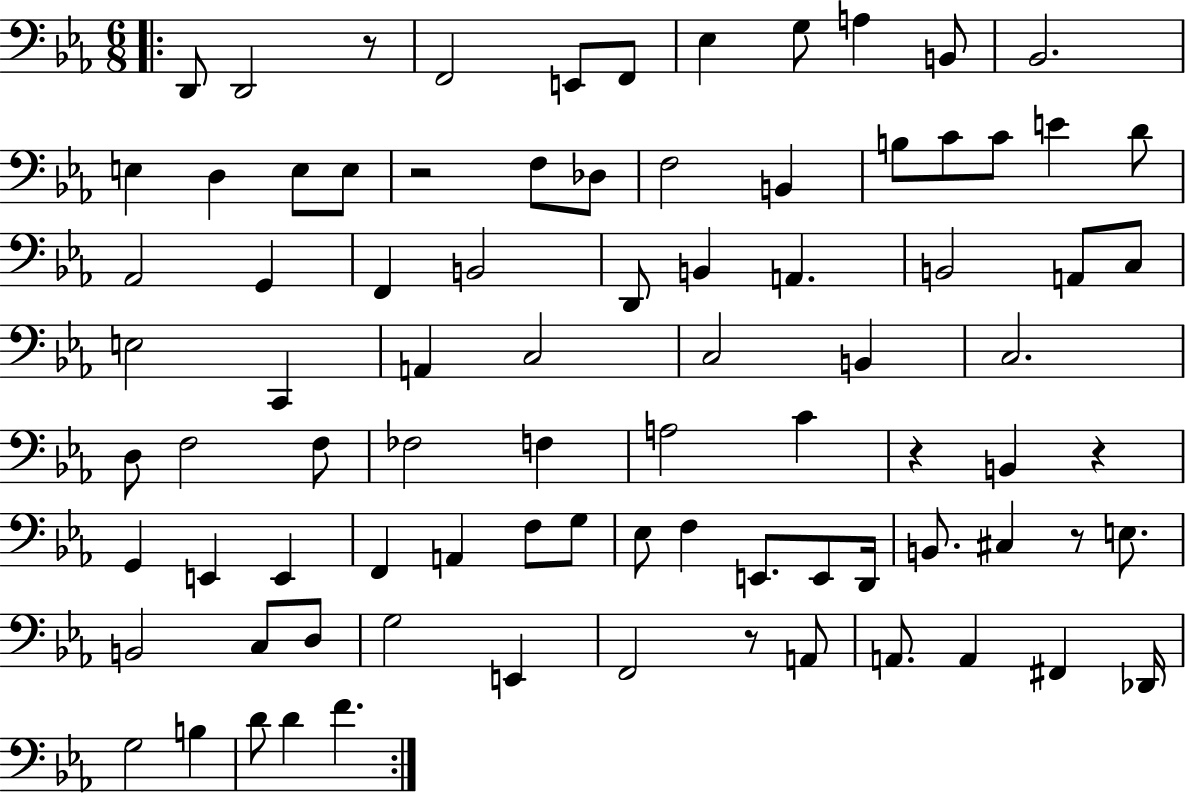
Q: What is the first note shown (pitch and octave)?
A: D2